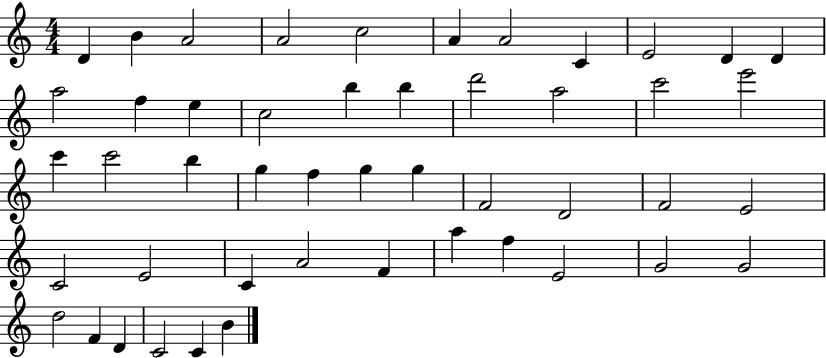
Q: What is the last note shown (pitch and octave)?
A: B4